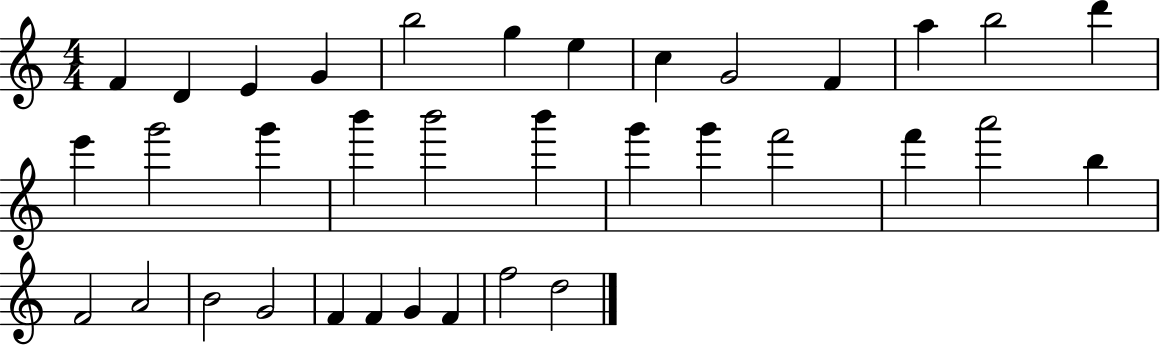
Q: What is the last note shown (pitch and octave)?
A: D5